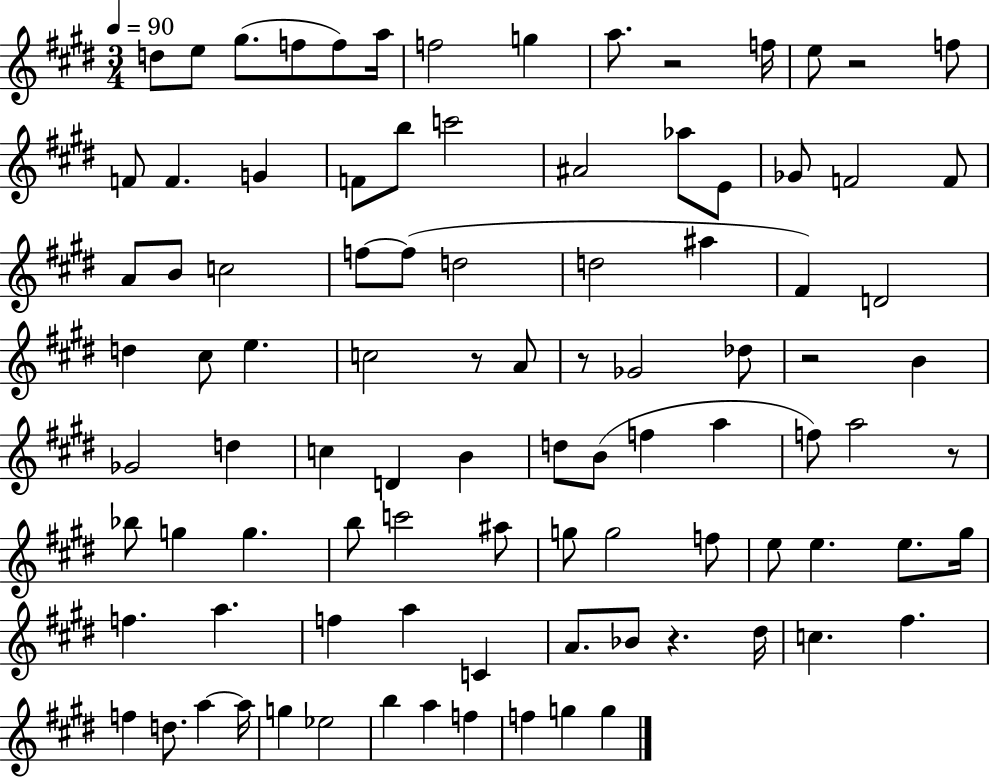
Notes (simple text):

D5/e E5/e G#5/e. F5/e F5/e A5/s F5/h G5/q A5/e. R/h F5/s E5/e R/h F5/e F4/e F4/q. G4/q F4/e B5/e C6/h A#4/h Ab5/e E4/e Gb4/e F4/h F4/e A4/e B4/e C5/h F5/e F5/e D5/h D5/h A#5/q F#4/q D4/h D5/q C#5/e E5/q. C5/h R/e A4/e R/e Gb4/h Db5/e R/h B4/q Gb4/h D5/q C5/q D4/q B4/q D5/e B4/e F5/q A5/q F5/e A5/h R/e Bb5/e G5/q G5/q. B5/e C6/h A#5/e G5/e G5/h F5/e E5/e E5/q. E5/e. G#5/s F5/q. A5/q. F5/q A5/q C4/q A4/e. Bb4/e R/q. D#5/s C5/q. F#5/q. F5/q D5/e. A5/q A5/s G5/q Eb5/h B5/q A5/q F5/q F5/q G5/q G5/q